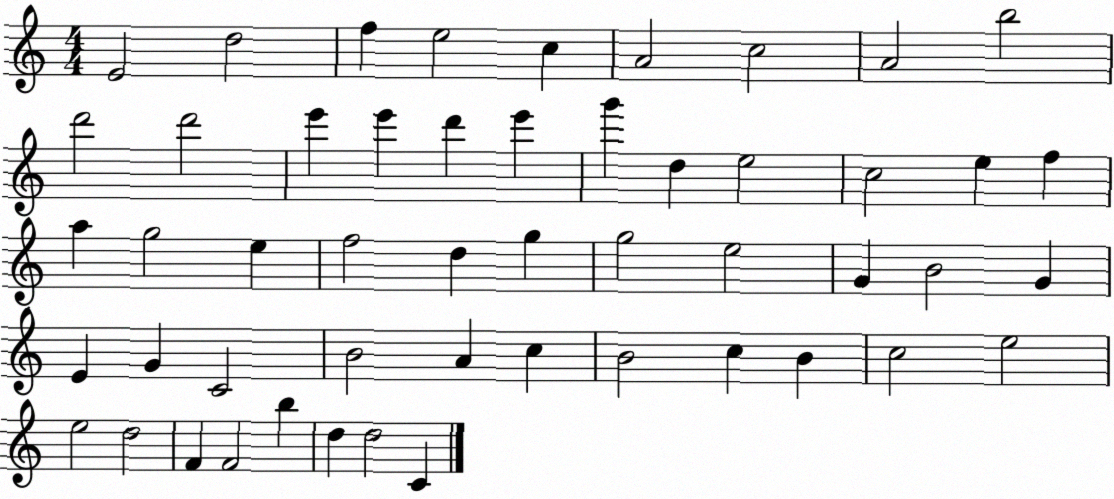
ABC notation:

X:1
T:
M:4/4
L:1/8
K:C
E4 d4 | f2 e4 c2 | A4 c4 | A4 b4 |
d'4 d'4 | e'2 e'2 d'2 e'2 | g'2 d2 e4 | c4 e2 f2 |
a2 g4 e2 | f4 d2 g2 | g4 e4 | G2 B4 G2 |
E2 G2 C4 | B4 A2 c2 | B4 c2 B2 | c4 e4 |
e4 d4 | F2 F4 b2 | d2 d4 C2 |]